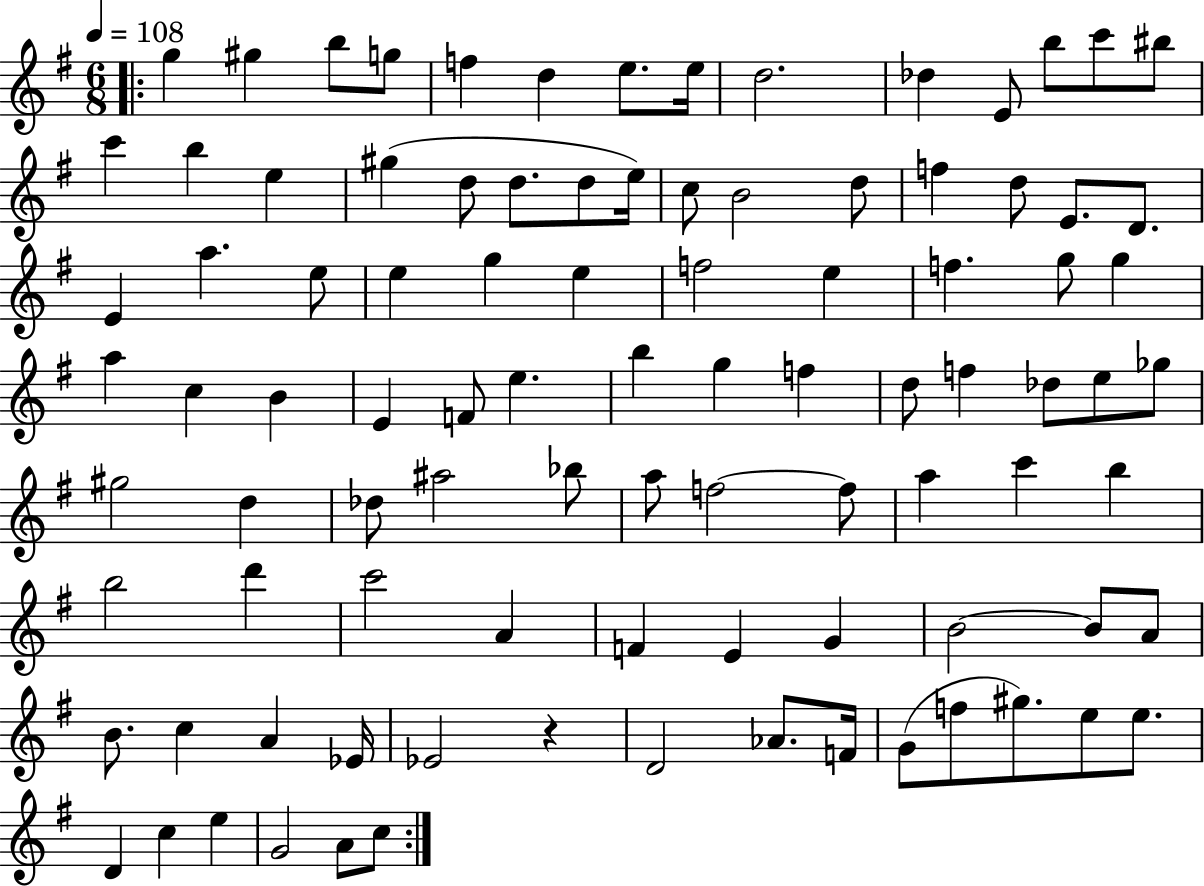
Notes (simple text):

G5/q G#5/q B5/e G5/e F5/q D5/q E5/e. E5/s D5/h. Db5/q E4/e B5/e C6/e B#5/e C6/q B5/q E5/q G#5/q D5/e D5/e. D5/e E5/s C5/e B4/h D5/e F5/q D5/e E4/e. D4/e. E4/q A5/q. E5/e E5/q G5/q E5/q F5/h E5/q F5/q. G5/e G5/q A5/q C5/q B4/q E4/q F4/e E5/q. B5/q G5/q F5/q D5/e F5/q Db5/e E5/e Gb5/e G#5/h D5/q Db5/e A#5/h Bb5/e A5/e F5/h F5/e A5/q C6/q B5/q B5/h D6/q C6/h A4/q F4/q E4/q G4/q B4/h B4/e A4/e B4/e. C5/q A4/q Eb4/s Eb4/h R/q D4/h Ab4/e. F4/s G4/e F5/e G#5/e. E5/e E5/e. D4/q C5/q E5/q G4/h A4/e C5/e